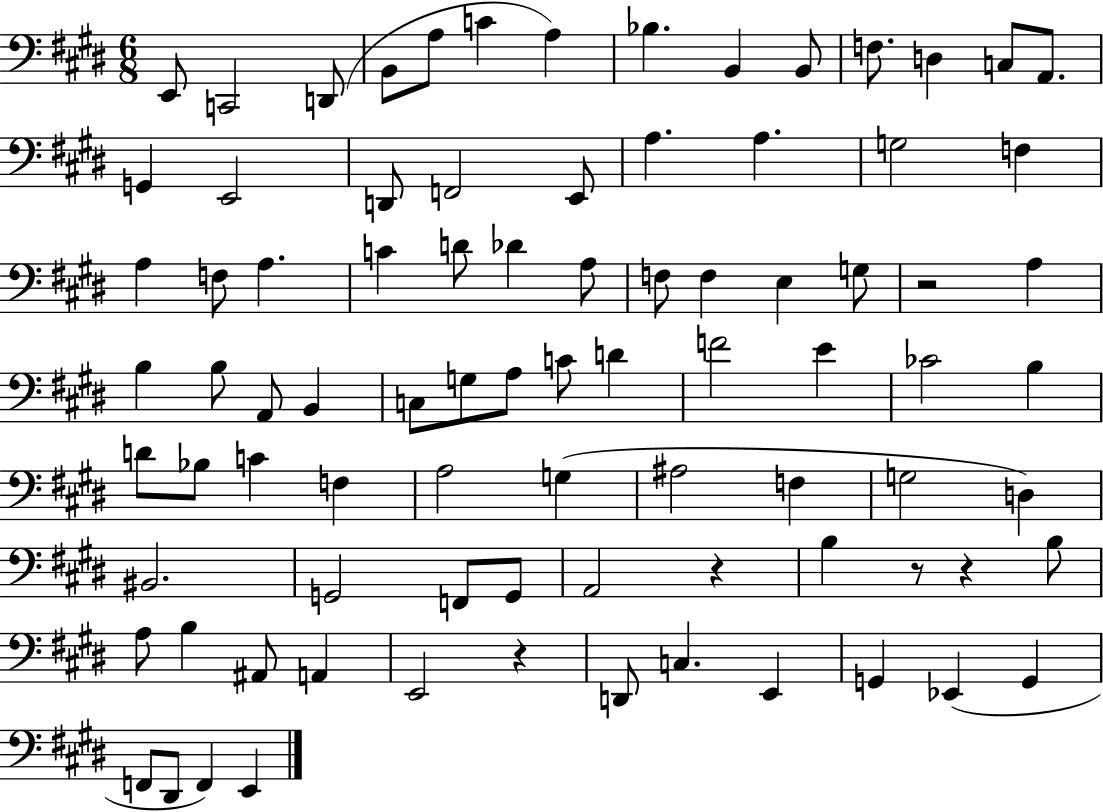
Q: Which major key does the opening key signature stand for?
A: E major